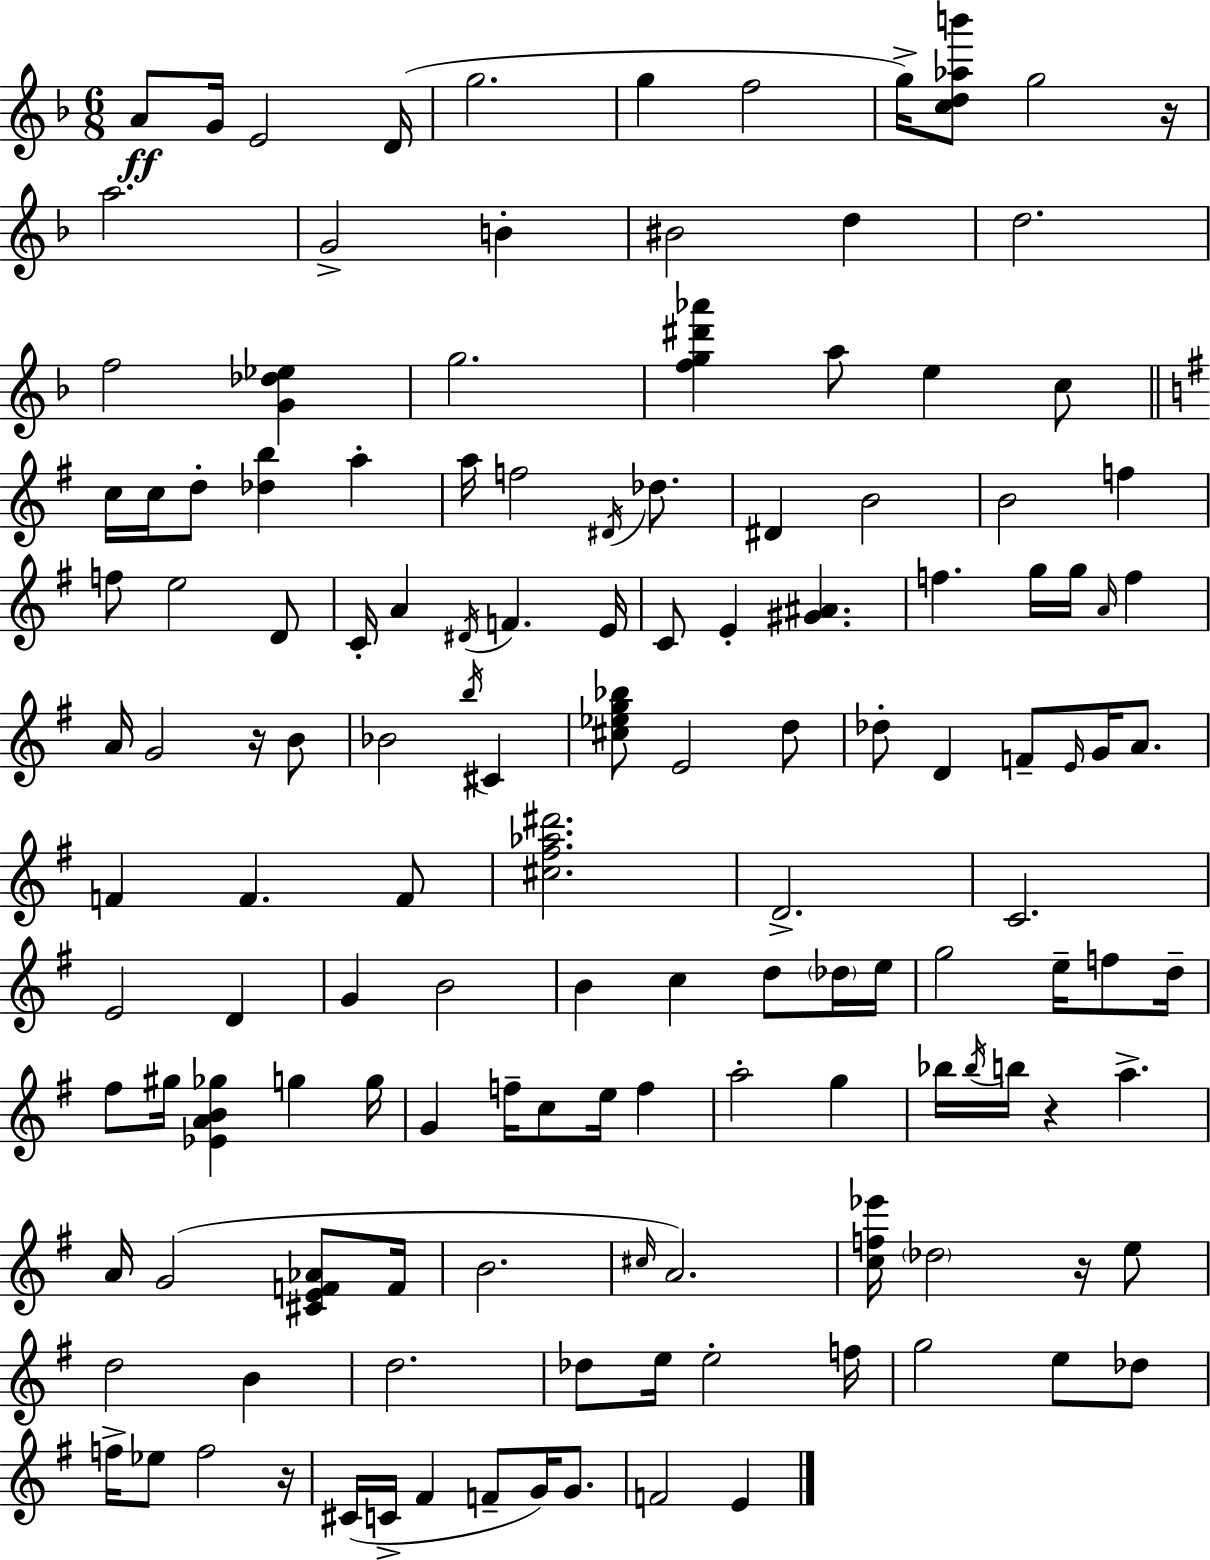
{
  \clef treble
  \numericTimeSignature
  \time 6/8
  \key f \major
  a'8\ff g'16 e'2 d'16( | g''2. | g''4 f''2 | g''16->) <c'' d'' aes'' b'''>8 g''2 r16 | \break a''2. | g'2-> b'4-. | bis'2 d''4 | d''2. | \break f''2 <g' des'' ees''>4 | g''2. | <f'' g'' dis''' aes'''>4 a''8 e''4 c''8 | \bar "||" \break \key g \major c''16 c''16 d''8-. <des'' b''>4 a''4-. | a''16 f''2 \acciaccatura { dis'16 } des''8. | dis'4 b'2 | b'2 f''4 | \break f''8 e''2 d'8 | c'16-. a'4 \acciaccatura { dis'16 } f'4. e'16 | c'8 e'4-. <gis' ais'>4. | f''4. g''16 g''16 \grace { a'16 } f''4 | \break a'16 g'2 r16 b'8 | bes'2 \acciaccatura { b''16 } cis'4 | <cis'' ees'' g'' bes''>8 e'2 d''8 | des''8-. d'4 f'8-- \grace { e'16 } g'16 a'8. | \break f'4 f'4. f'8 | <cis'' fis'' aes'' dis'''>2. | d'2.-> | c'2. | \break e'2 d'4 | g'4 b'2 | b'4 c''4 d''8 \parenthesize des''16 e''16 | g''2 e''16-- f''8 d''16-- | \break fis''8 gis''16 <ees' a' b' ges''>4 g''4 g''16 | g'4 f''16-- c''8 e''16 f''4 | a''2-. g''4 | bes''16 \acciaccatura { bes''16 } b''16 r4 a''4.-> | \break a'16 g'2( <cis' e' f' aes'>8 f'16 | b'2. | \grace { cis''16 } a'2.) | <c'' f'' ees'''>16 \parenthesize des''2 r16 e''8 | \break d''2 b'4 | d''2. | des''8 e''16 e''2-. f''16 | g''2 e''8 des''8 | \break f''16-> ees''8 f''2 r16 | cis'16( c'16-> fis'4 f'8-- g'16) g'8. | f'2 e'4 | \bar "|."
}